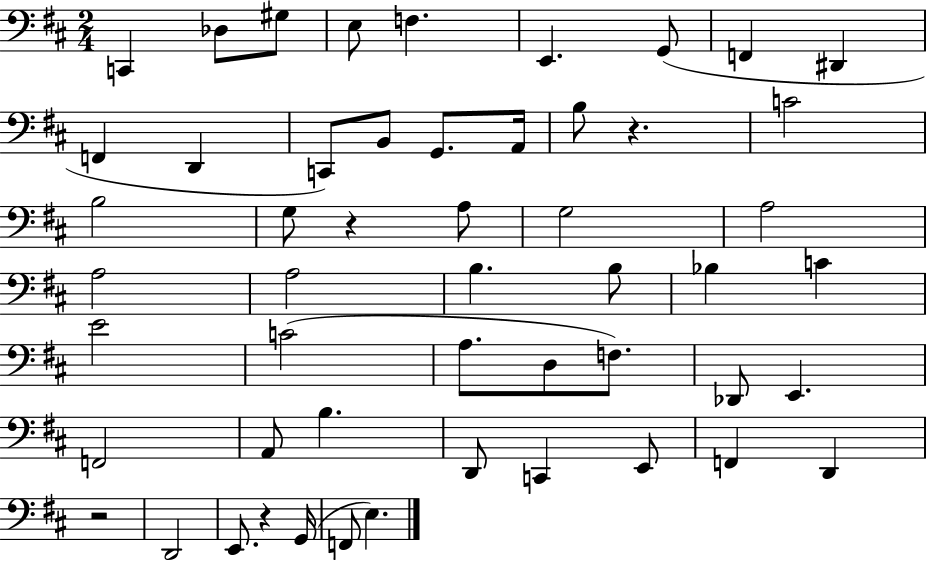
{
  \clef bass
  \numericTimeSignature
  \time 2/4
  \key d \major
  c,4 des8 gis8 | e8 f4. | e,4. g,8( | f,4 dis,4 | \break f,4 d,4 | c,8) b,8 g,8. a,16 | b8 r4. | c'2 | \break b2 | g8 r4 a8 | g2 | a2 | \break a2 | a2 | b4. b8 | bes4 c'4 | \break e'2 | c'2( | a8. d8 f8.) | des,8 e,4. | \break f,2 | a,8 b4. | d,8 c,4 e,8 | f,4 d,4 | \break r2 | d,2 | e,8. r4 g,16( | f,8 e4.) | \break \bar "|."
}